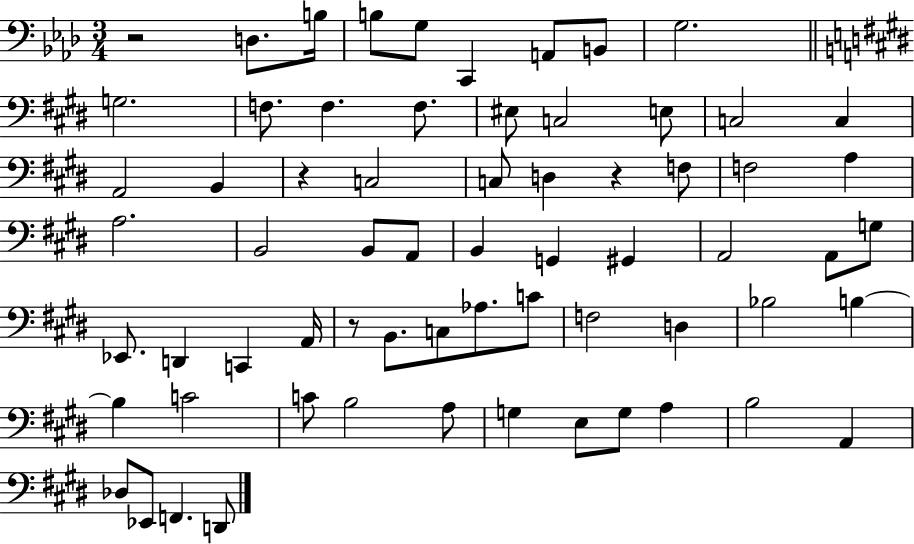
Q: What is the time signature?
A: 3/4